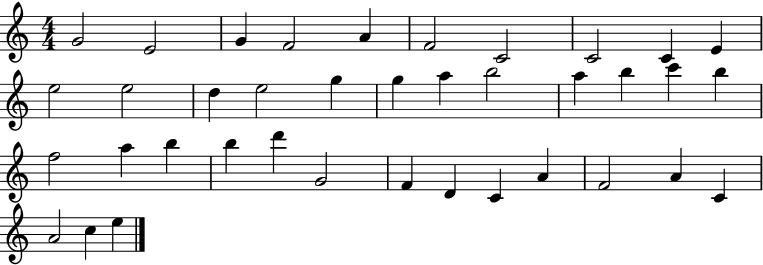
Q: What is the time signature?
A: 4/4